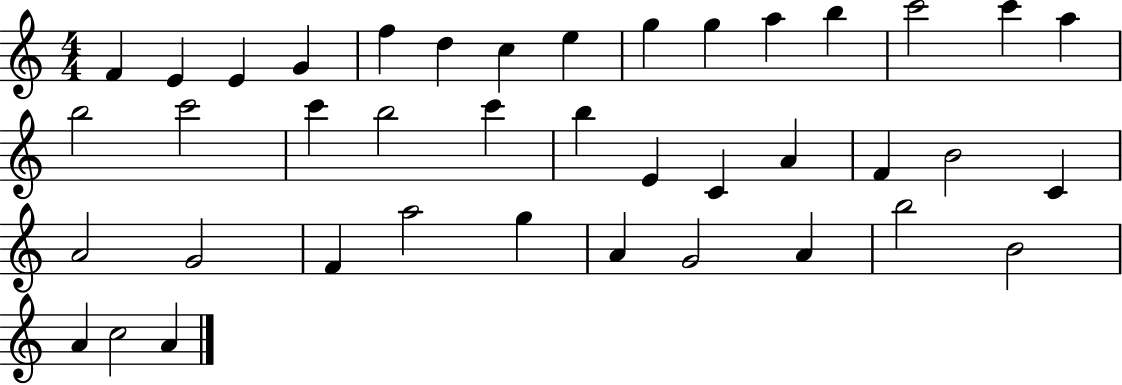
{
  \clef treble
  \numericTimeSignature
  \time 4/4
  \key c \major
  f'4 e'4 e'4 g'4 | f''4 d''4 c''4 e''4 | g''4 g''4 a''4 b''4 | c'''2 c'''4 a''4 | \break b''2 c'''2 | c'''4 b''2 c'''4 | b''4 e'4 c'4 a'4 | f'4 b'2 c'4 | \break a'2 g'2 | f'4 a''2 g''4 | a'4 g'2 a'4 | b''2 b'2 | \break a'4 c''2 a'4 | \bar "|."
}